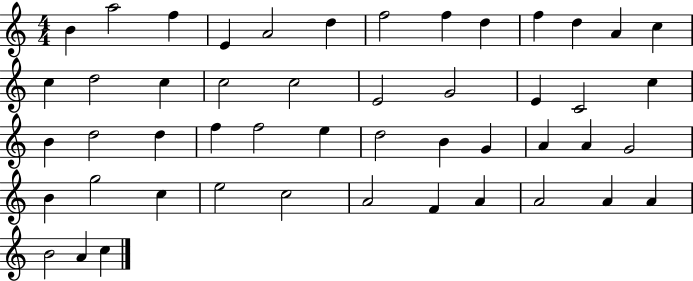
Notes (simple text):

B4/q A5/h F5/q E4/q A4/h D5/q F5/h F5/q D5/q F5/q D5/q A4/q C5/q C5/q D5/h C5/q C5/h C5/h E4/h G4/h E4/q C4/h C5/q B4/q D5/h D5/q F5/q F5/h E5/q D5/h B4/q G4/q A4/q A4/q G4/h B4/q G5/h C5/q E5/h C5/h A4/h F4/q A4/q A4/h A4/q A4/q B4/h A4/q C5/q